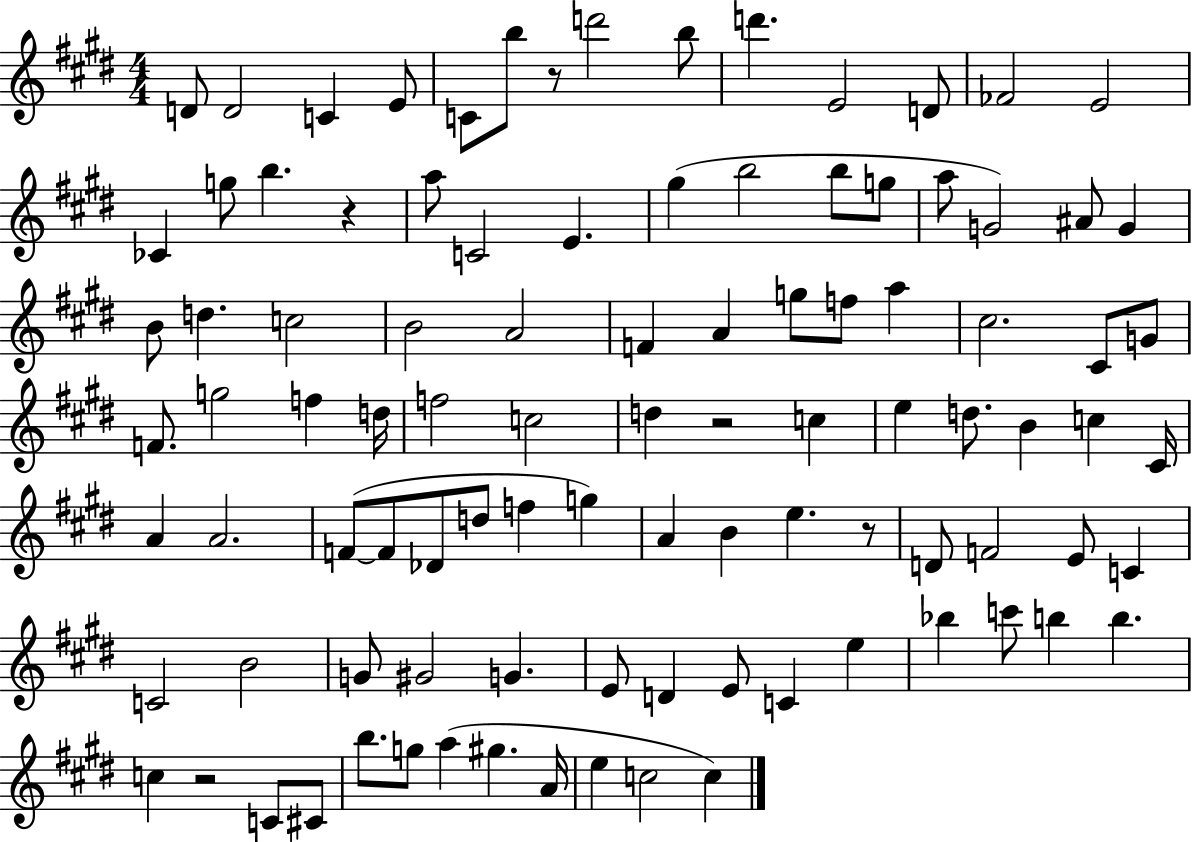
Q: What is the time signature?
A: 4/4